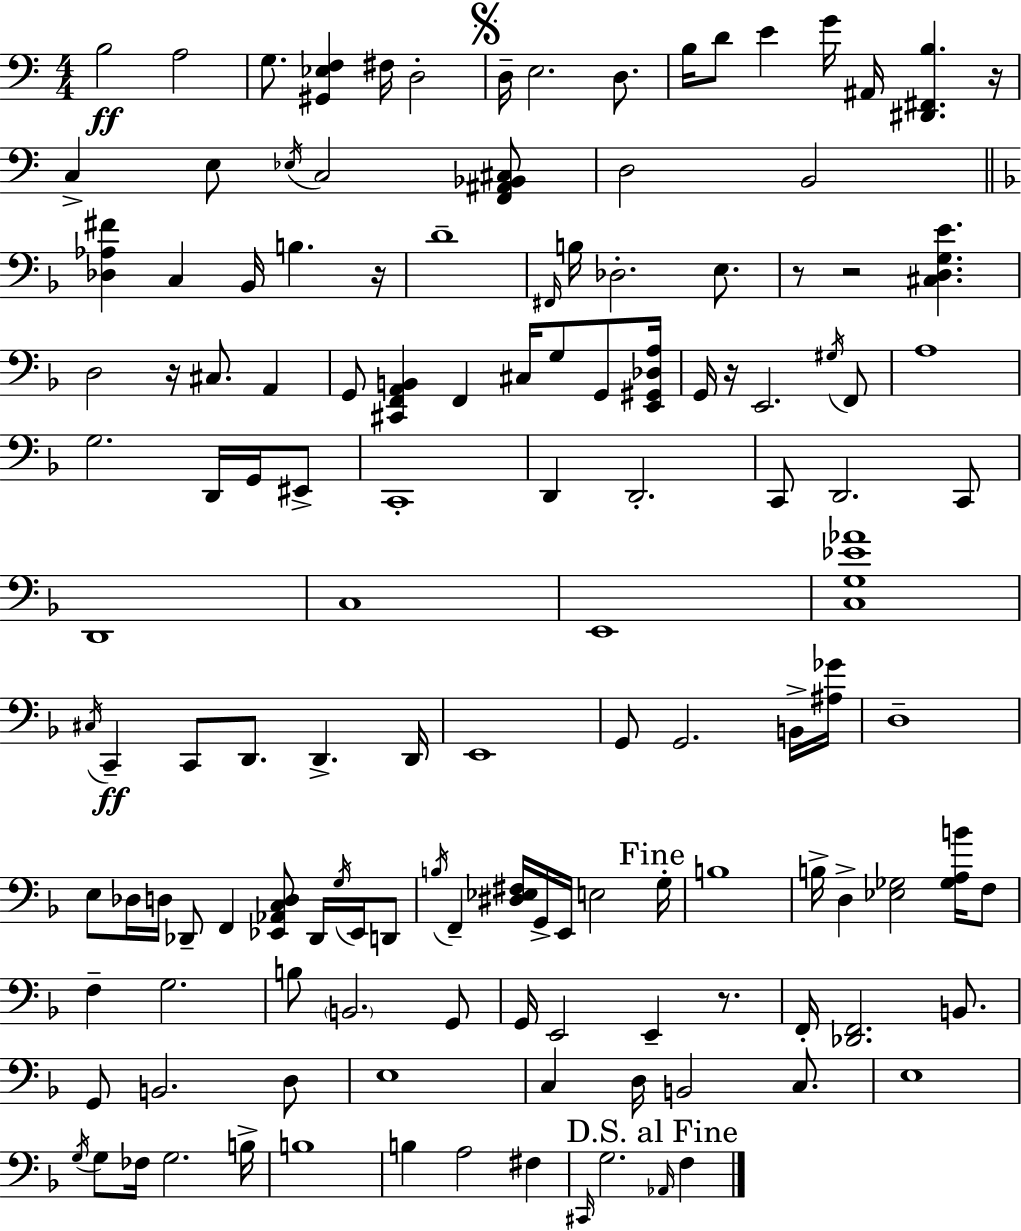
X:1
T:
M:4/4
L:1/8
K:C clef=bass
!ff!B,4 A,4 | G,3/2 [^G,,_E,F,]2 ^F,/2 .D,4 !segno!| !tenuto!D,/2 E,6 D,3/2 | B,/2 D E2 G/2 ^A,,/2 [^D,,^F,,B,]3 z/2 |
!accent!C,2 E, {/_E,/2} C,4 [F,,^A,,_B,,^C,] | D,4 B,,4 ||
K:F clef=bass
[_D,_A,^F]2 C,2 B,,/2 =B,3 z/2 | !tenuto!D8 | {^F,,/2} =B,/2 ._D,6 E,3/2 | z z4 [^C,D,G,E]3 |
D,4 z/2 ^C,3/2 A,,2 | G,, [^C,,F,,A,,=B,,]2 F,,2 ^C,/2 G, G,, [E,,^G,,_D,A,]/2 | G,,/2 z/2 E,,6 {/^G,/2} F,, | A,8 |
G,6 D,,/2 G,,/2 !accent!^E,, | .C,,8 | D,,2 .D,,6 | C,, D,,6 C,, |
D,,8 | C,8 | E,,8 | [C,G,_E_A]8 |
{/^C,/2} !ff!!tenuto!=C,,2 =C,, D,,3/2 !accent!D,,3 D,,/2 | E,,8 | G,, G,,6 !accent!=B,,/2 [^A,_G]/2 | !tenuto!D,8 |
E, _D,/2 =D,/2 !tenuto!_D,, F,,2 [_E,,_A,,C,=D,] _D,,/2 {/G,/2} _E,,/2 =D,, | {/=B,/2} !tenuto!F,,2 [^D,_E,^F,]/2 !accent!G,,/2 =E,,/2 =E,4 .G,/2 "^Fine"| =B,8 | !accent!=B,/2 !accent!D,2 [_E,_G,]4 [_G,A,=B]/2 F, |
!tenuto!F,2 G,6 | =B, =B,,6 G,, | G,,/2 E,,4 !tenuto!E,,2 z3/2 | .F,,/2 [_D,,F,,]6 =B,,3/2 |
G,, =B,,6 D, | E,8 | C,2 D,/2 =B,,4 C,3/2 | E,8 |
{/G,/2} G, _F,/2 G,6 !accent!=B,/2 | =B,8 | =B,2 A,4 ^F,2 | {^C,,/2} G,6 {_A,,/2} F,2 "^D.S. al Fine"|]